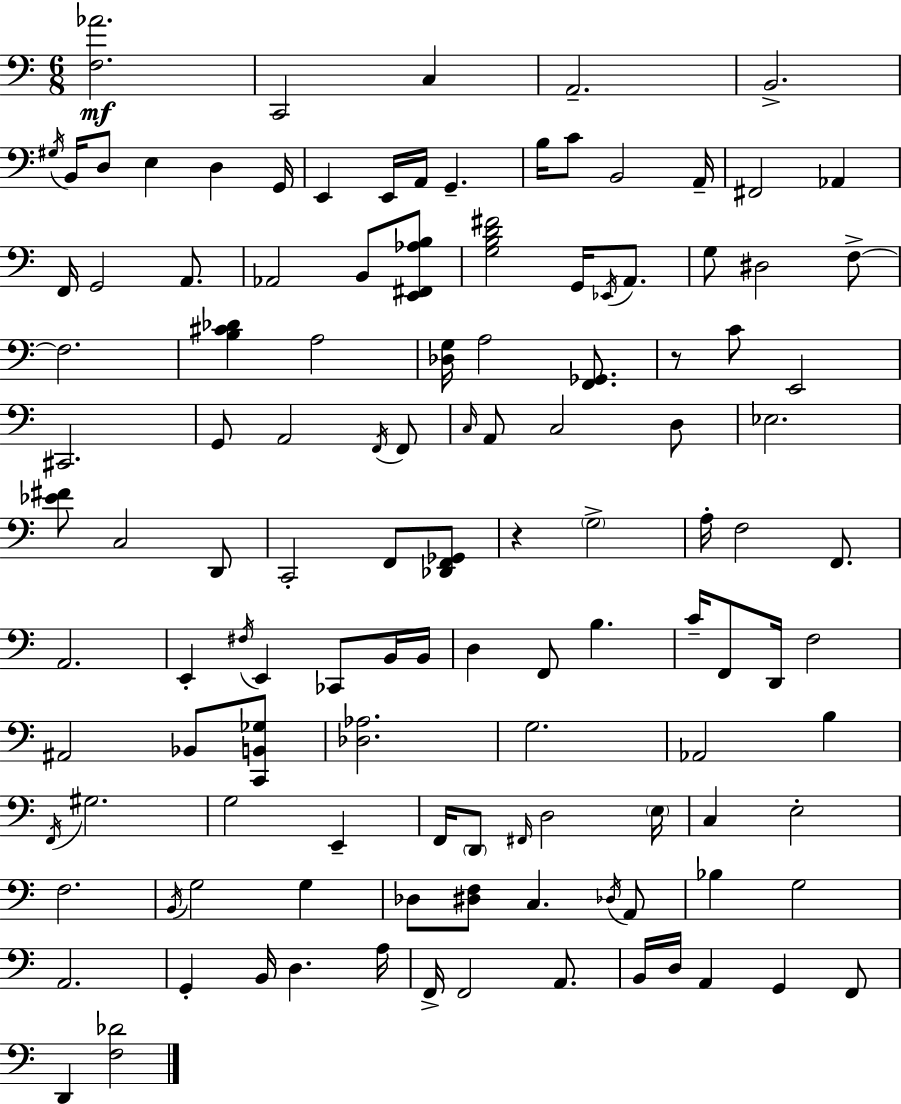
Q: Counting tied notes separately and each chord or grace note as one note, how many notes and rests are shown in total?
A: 122